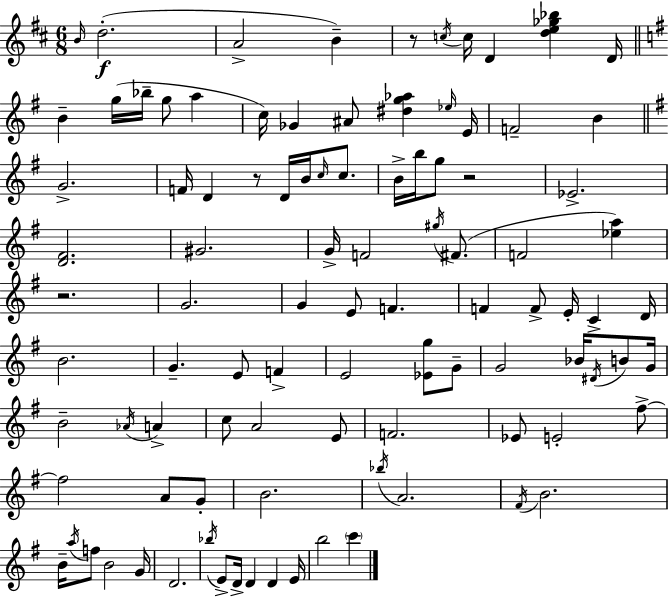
{B4/s} D5/h. A4/h B4/q R/e {C5/s} C5/s D4/q [D5,E5,Gb5,Bb5]/q D4/s B4/q G5/s Bb5/s G5/e A5/q C5/s Gb4/q A#4/e [D#5,G5,Ab5]/q {Eb5/s} E4/s F4/h B4/q G4/h. F4/s D4/q R/e D4/s B4/s {C5/s} C5/e. B4/s B5/s G5/e R/h Eb4/h. [D4,F#4]/h. G#4/h. G4/s F4/h {G#5/s} F#4/e. F4/h [Eb5,A5]/q R/h. G4/h. G4/q E4/e F4/q. F4/q F4/e E4/s C4/q D4/s B4/h. G4/q. E4/e F4/q E4/h [Eb4,G5]/e G4/e G4/h Bb4/s {D#4/s} B4/e G4/s B4/h {Ab4/s} A4/q C5/e A4/h E4/e F4/h. Eb4/e E4/h F#5/e F#5/h A4/e G4/e B4/h. {Bb5/s} A4/h. {F#4/s} B4/h. B4/s {A5/s} F5/e B4/h G4/s D4/h. {Bb5/s} E4/e D4/s D4/q D4/q E4/s B5/h C6/q